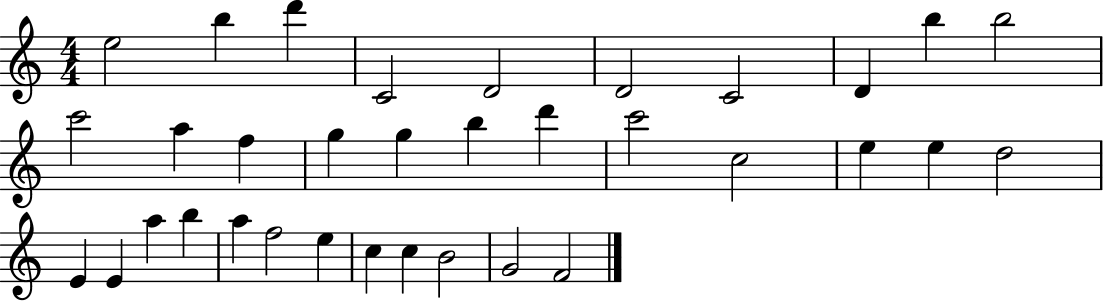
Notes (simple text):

E5/h B5/q D6/q C4/h D4/h D4/h C4/h D4/q B5/q B5/h C6/h A5/q F5/q G5/q G5/q B5/q D6/q C6/h C5/h E5/q E5/q D5/h E4/q E4/q A5/q B5/q A5/q F5/h E5/q C5/q C5/q B4/h G4/h F4/h